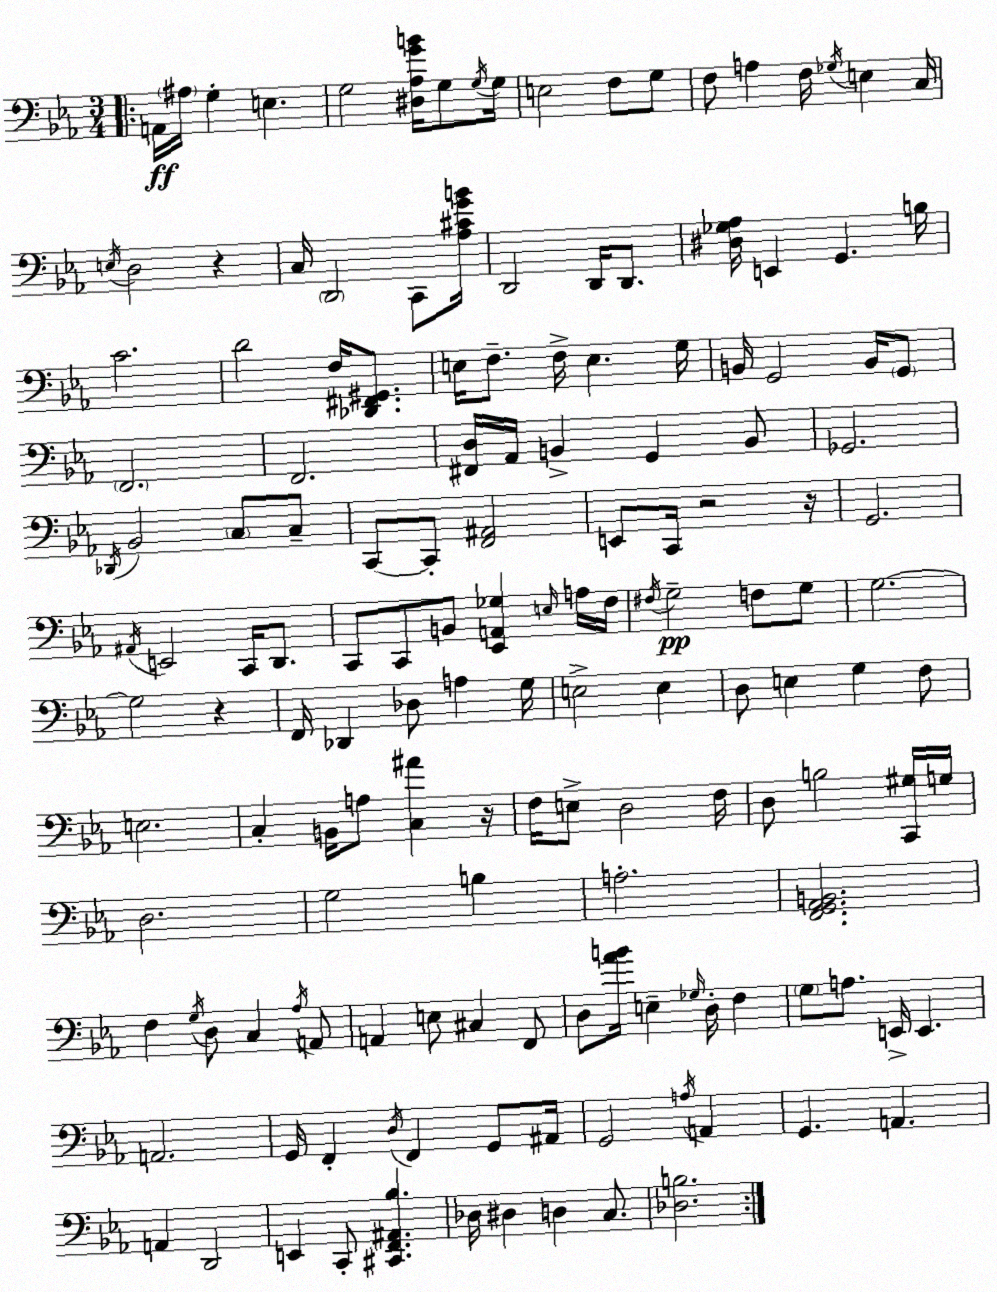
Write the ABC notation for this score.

X:1
T:
M:3/4
L:1/8
K:Cm clef=bass
|: !ff!=A,,/2 ^A,/2 .G,2 =E,3 | G,4 [^D,A,G=B]/2 G, {/G,/2} G,/2 | =E,4 F, G, | F, =A,2 F,/2 {/_G,/2} =E,2 C,/2 |
{/=E,/2} D,4 z2 | C,/2 D,,4 C,, [A,^CG=B]/2 | D,,4 D,,/2 D,,3/2 | [^D,_G,A,]/2 =E,,2 =G,,3 =B,/2 |
C6 | D4 F,/2 [_D,,^F,,^G,,]3/2 | =E,/2 !tenuto!F,3/2 !accent!F,/2 =E,3 G,/2 | =B,,/2 G,,4 =B,,/2 G,, |
F,,6 | F,,6 | [^F,,D,]/2 A,,/2 !accent!=B,,2 G,,2 =B,, | _G,,6 |
{/_D,,/2} B,,4 C, !tenuto!C, | C,,- .C,, [F,,^A,,]4 | =E,, C,,/2 z4 z/2 | G,,6 |
{/^A,,/2} =E,,4 C,,/2 D,,3/2 | C,, C,, =B,, [E,,=A,,_G,]2 {=E,/2} =A,/2 F,/2 | {/^F,/2} !pp!!tenuto!G,4 =F, G, | G,6- |
G,4 z2 | F,,/2 _D,,2 _D, =A,2 G,/2 | !accent!=E,4 =E,2 | D, =E,2 G,2 F, |
=E,6 | .C,2 =B,,/2 =A, [C,^A]2 z/2 | F,/2 !accent!=E, D,4 F,/2 | D, =B,4 [C,,^G,]/2 =G,/2 |
D,6 | G,4 =B,2 | .=A,6 | [F,,G,,A,,=B,,]6 |
F,2 {/G,/2} D, C,2 {/A,/2} =A,, | =A,,2 =E, ^C,2 F,, | D, [A=B]/2 !tenuto!=E,2 {_G,/2} .D,/2 F,2 | G, =A,3/2 !accent!=E,,/2 =E,,3 |
=A,,6 | G,,/2 .F,,2 {/D,/2} F,,2 G,, ^A,,/2 | G,,4 {/=A,/2} =A,,2 | G,,3 =A,,3 |
=A,,2 D,,4 | =E,,2 .C,, [^C,,F,,^A,,B,]3 | _D,/2 ^D,2 =D,2 C,3/2 | [_D,=B,]6 :|